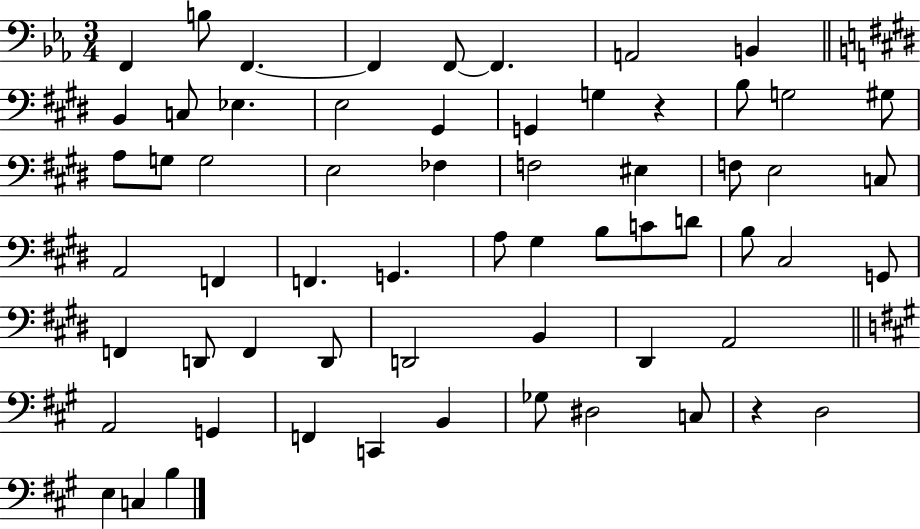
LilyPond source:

{
  \clef bass
  \numericTimeSignature
  \time 3/4
  \key ees \major
  f,4 b8 f,4.~ | f,4 f,8~ f,4. | a,2 b,4 | \bar "||" \break \key e \major b,4 c8 ees4. | e2 gis,4 | g,4 g4 r4 | b8 g2 gis8 | \break a8 g8 g2 | e2 fes4 | f2 eis4 | f8 e2 c8 | \break a,2 f,4 | f,4. g,4. | a8 gis4 b8 c'8 d'8 | b8 cis2 g,8 | \break f,4 d,8 f,4 d,8 | d,2 b,4 | dis,4 a,2 | \bar "||" \break \key a \major a,2 g,4 | f,4 c,4 b,4 | ges8 dis2 c8 | r4 d2 | \break e4 c4 b4 | \bar "|."
}